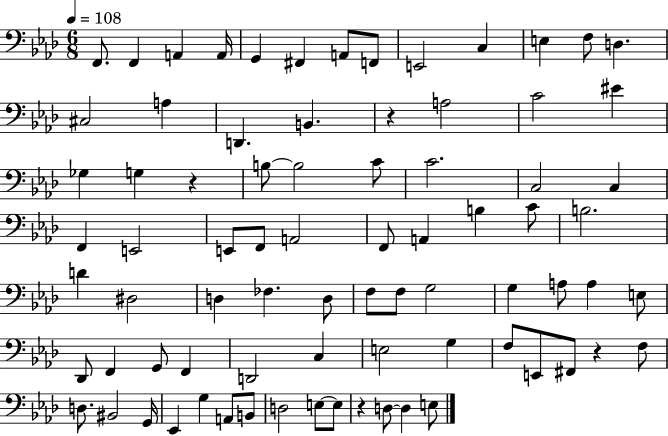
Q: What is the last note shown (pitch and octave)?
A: E3